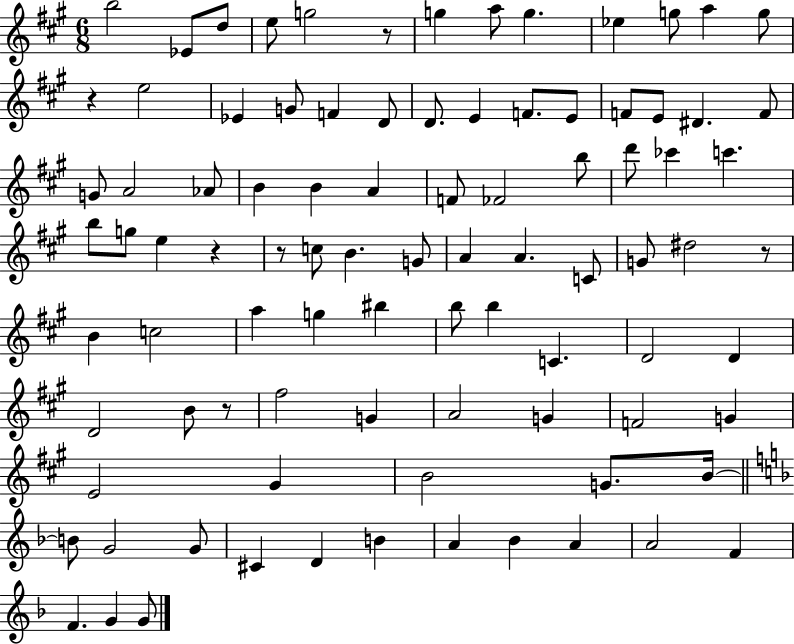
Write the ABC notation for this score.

X:1
T:
M:6/8
L:1/8
K:A
b4 _E d | e =g4 z | =g2 a =g3 | _e2 =g a2 =g |
z2 e4 | _E2 =G =F2 D | D3/2 E2 =F3/2 E | =F E ^D3 =F |
=G A4 _A | B2 B2 A2 | =F _F4 b | d' _c'2 =c'3 |
b =g e2 z2 | z =c B3 =G | A2 A3 =C | =G ^d4 z |
B2 =c4 | a2 =g2 ^b2 | b b2 =C3 | D4 D2 |
D4 B z | f4 =G2 | A4 =G2 | =F4 =G2 |
E4 G2 | B4 =G3/2 B/2- ||
K:F
=B G4 G | ^C2 D2 =B2 | A2 B2 A2 | A4 F2 |
F3 G2 G |]